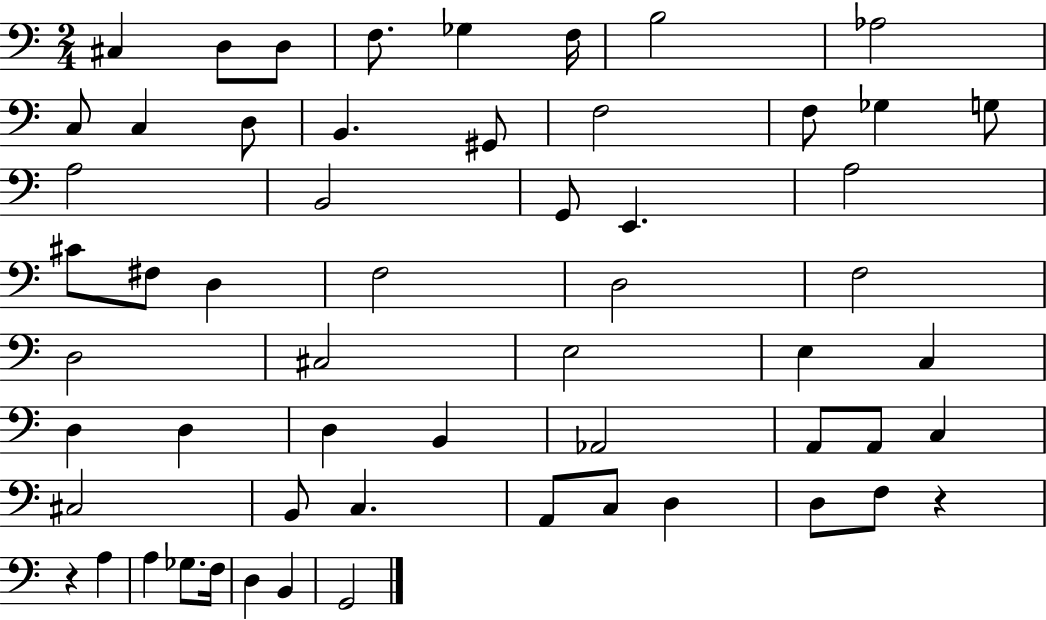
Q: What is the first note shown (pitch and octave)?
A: C#3